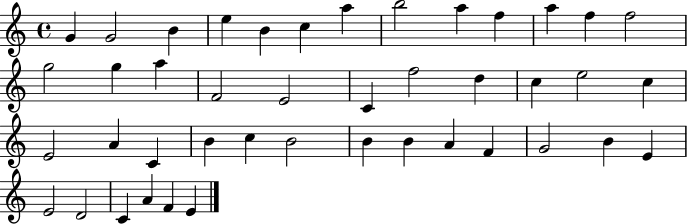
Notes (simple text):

G4/q G4/h B4/q E5/q B4/q C5/q A5/q B5/h A5/q F5/q A5/q F5/q F5/h G5/h G5/q A5/q F4/h E4/h C4/q F5/h D5/q C5/q E5/h C5/q E4/h A4/q C4/q B4/q C5/q B4/h B4/q B4/q A4/q F4/q G4/h B4/q E4/q E4/h D4/h C4/q A4/q F4/q E4/q